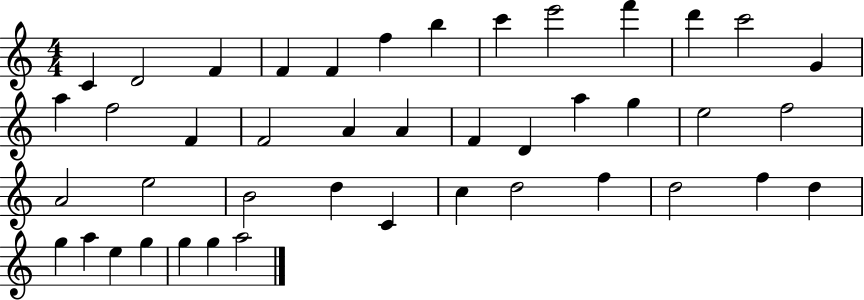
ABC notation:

X:1
T:
M:4/4
L:1/8
K:C
C2 D4 F2 | F2 F2 f2 b2 | c'2 e'4 f'2 | d'2 c'4 G2 |
a2 f4 F2 | F4 A2 A2 | F2 D2 a2 g2 | e4 f4 |
A4 e4 | B4 d2 C2 | c2 d4 f2 | d4 f2 d2 |
g2 a2 e2 g2 | g2 g2 a4 |]